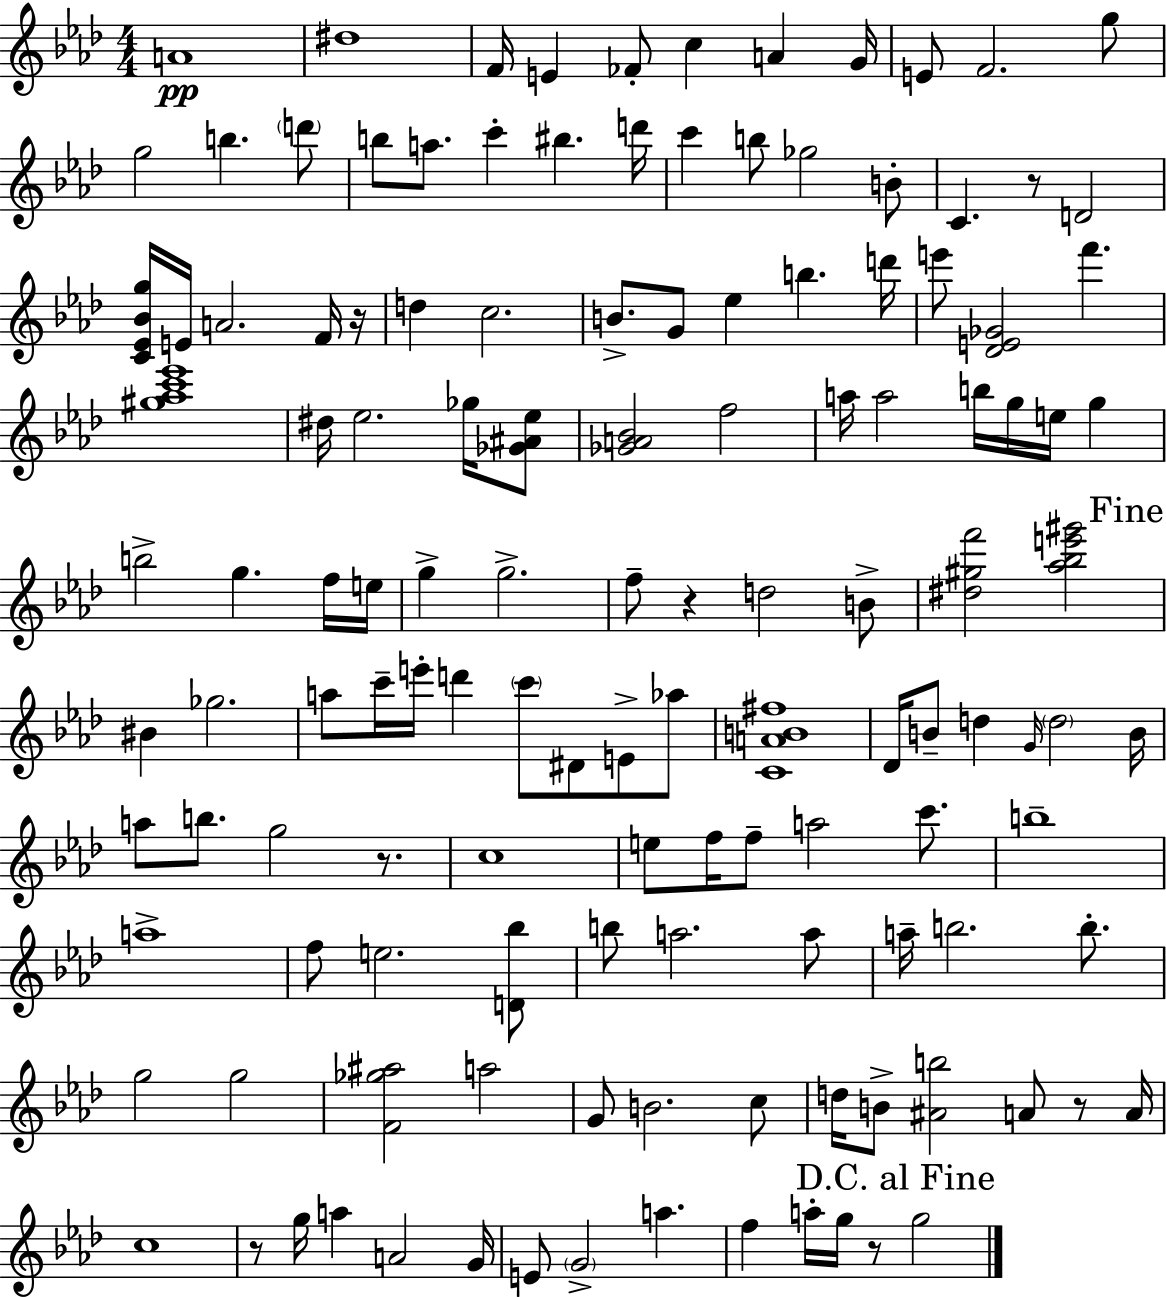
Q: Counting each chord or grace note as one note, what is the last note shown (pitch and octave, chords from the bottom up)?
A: G5